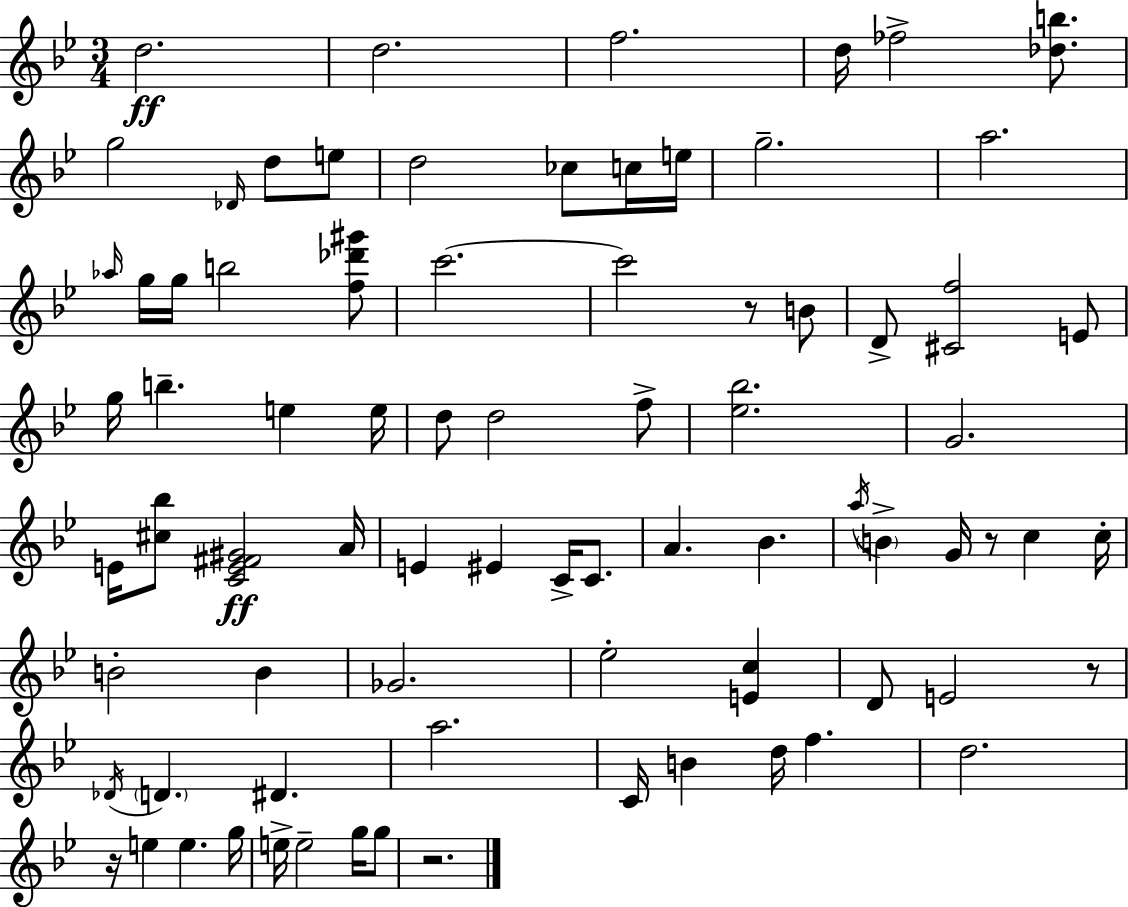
{
  \clef treble
  \numericTimeSignature
  \time 3/4
  \key bes \major
  d''2.\ff | d''2. | f''2. | d''16 fes''2-> <des'' b''>8. | \break g''2 \grace { des'16 } d''8 e''8 | d''2 ces''8 c''16 e''16 | g''2.-- | a''2. | \break \grace { aes''16 } g''16 g''16 b''2 <f'' des''' gis'''>8 | c'''2.~ | c'''2 r8 b'8 | d'8-> <cis' f''>2 e'8 | \break g''16 b''4.-- e''4 e''16 | d''8 d''2 f''8-> | <ees'' bes''>2. | g'2. | \break e'16 <cis'' bes''>8 <c' e' fis' gis'>2\ff a'16 | e'4 eis'4 c'16-> c'8. | a'4. bes'4. | \acciaccatura { a''16 } \parenthesize b'4-> g'16 r8 c''4 c''16-. | \break b'2-. b'4 | ges'2. | ees''2-. <e' c''>4 | d'8 e'2 r8 | \break \acciaccatura { des'16 } \parenthesize d'4. dis'4. | a''2. | c'16 b'4 d''16 f''4. | d''2. | \break r16 e''4 e''4. g''16 | e''16-> e''2-- g''16 g''8 | r2. | \bar "|."
}